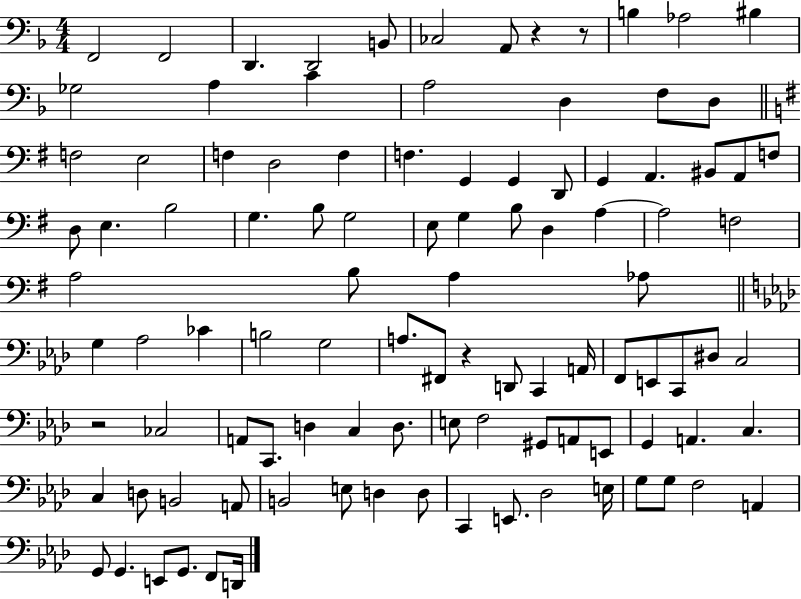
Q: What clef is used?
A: bass